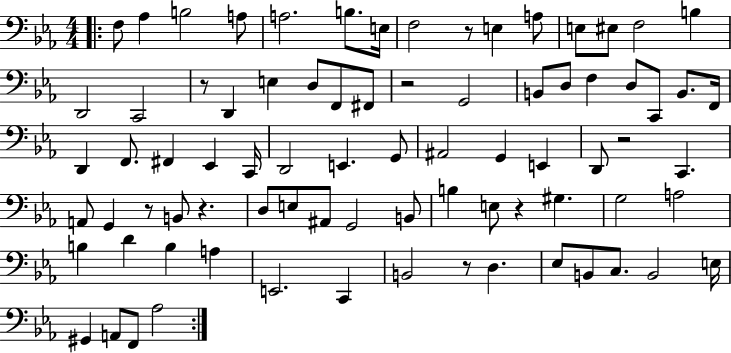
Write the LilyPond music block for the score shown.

{
  \clef bass
  \numericTimeSignature
  \time 4/4
  \key ees \major
  \repeat volta 2 { \bar ".|:" f8 aes4 b2 a8 | a2. b8. e16 | f2 r8 e4 a8 | e8 eis8 f2 b4 | \break d,2 c,2 | r8 d,4 e4 d8 f,8 fis,8 | r2 g,2 | b,8 d8 f4 d8 c,8 b,8. f,16 | \break d,4 f,8. fis,4 ees,4 c,16 | d,2 e,4. g,8 | ais,2 g,4 e,4 | d,8 r2 c,4. | \break a,8 g,4 r8 b,8 r4. | d8 e8 ais,8 g,2 b,8 | b4 e8 r4 gis4. | g2 a2 | \break b4 d'4 b4 a4 | e,2. c,4 | b,2 r8 d4. | ees8 b,8 c8. b,2 e16 | \break gis,4 a,8 f,8 aes2 | }
}